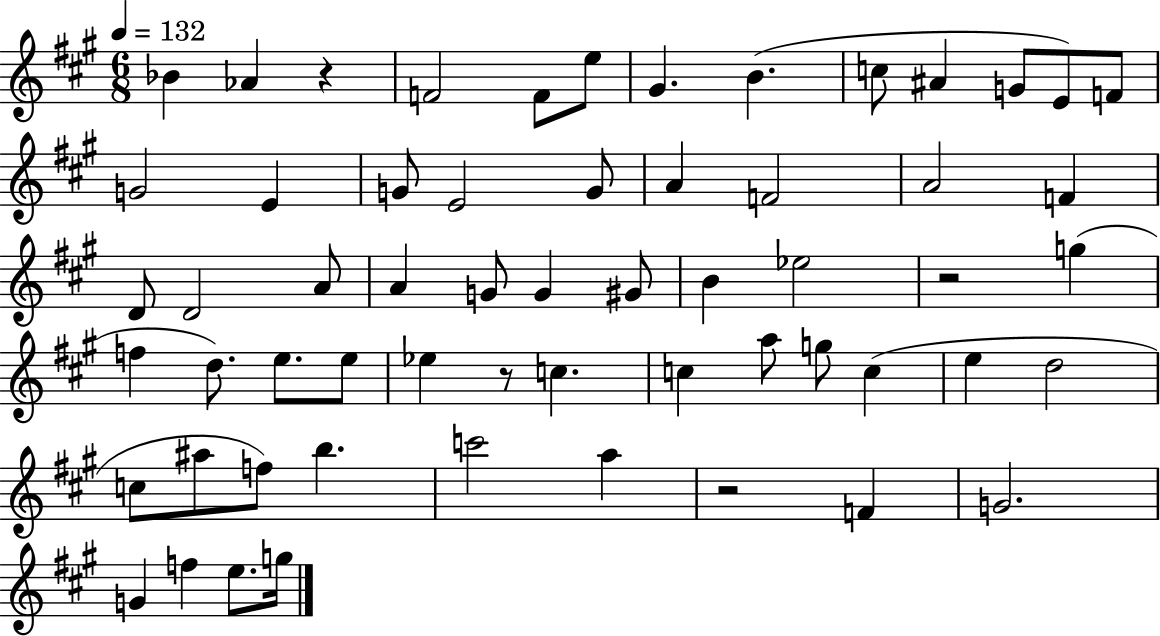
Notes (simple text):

Bb4/q Ab4/q R/q F4/h F4/e E5/e G#4/q. B4/q. C5/e A#4/q G4/e E4/e F4/e G4/h E4/q G4/e E4/h G4/e A4/q F4/h A4/h F4/q D4/e D4/h A4/e A4/q G4/e G4/q G#4/e B4/q Eb5/h R/h G5/q F5/q D5/e. E5/e. E5/e Eb5/q R/e C5/q. C5/q A5/e G5/e C5/q E5/q D5/h C5/e A#5/e F5/e B5/q. C6/h A5/q R/h F4/q G4/h. G4/q F5/q E5/e. G5/s